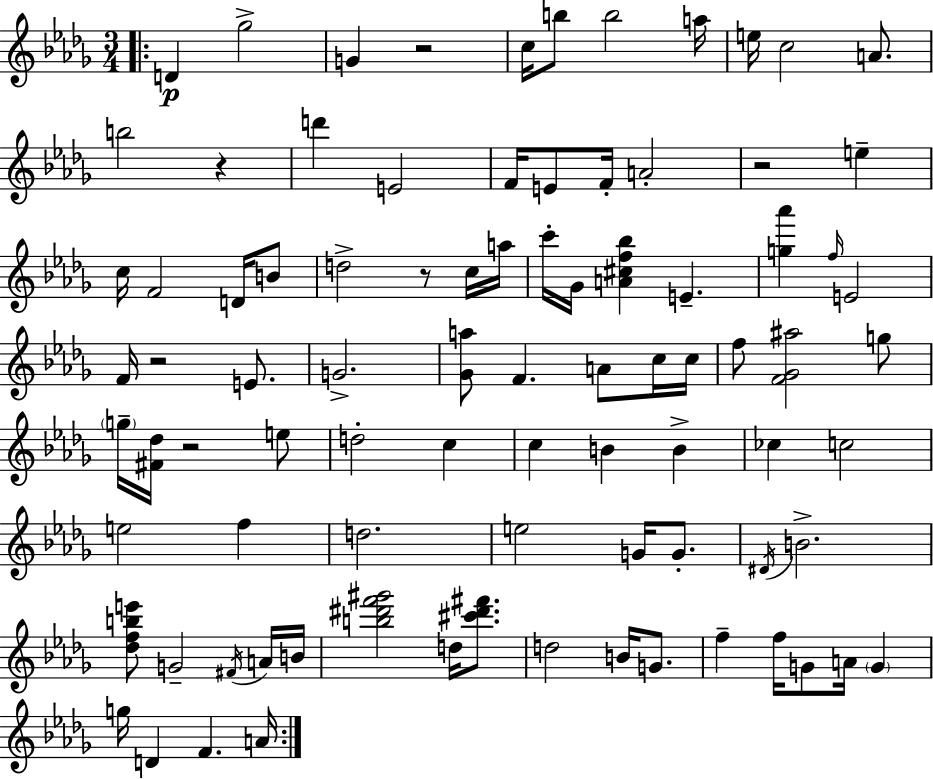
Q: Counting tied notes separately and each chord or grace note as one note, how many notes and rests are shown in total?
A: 87